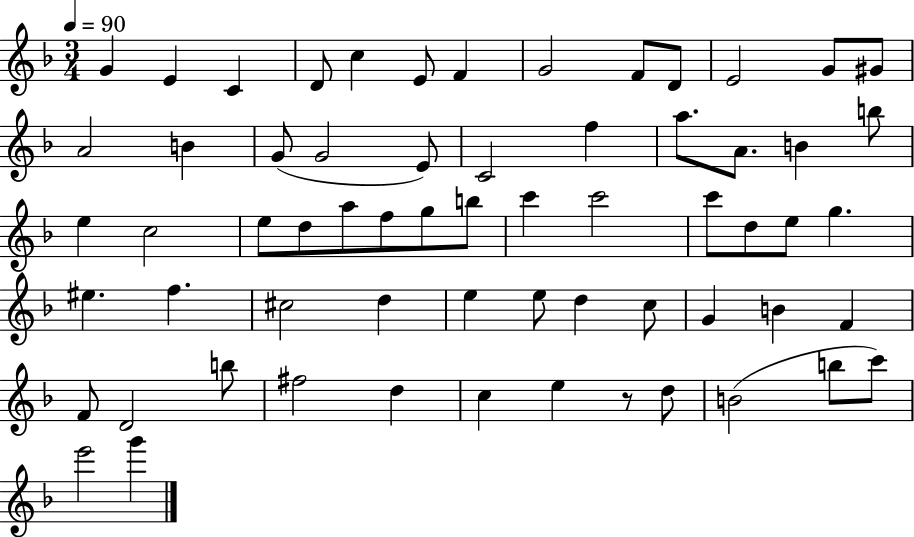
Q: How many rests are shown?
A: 1